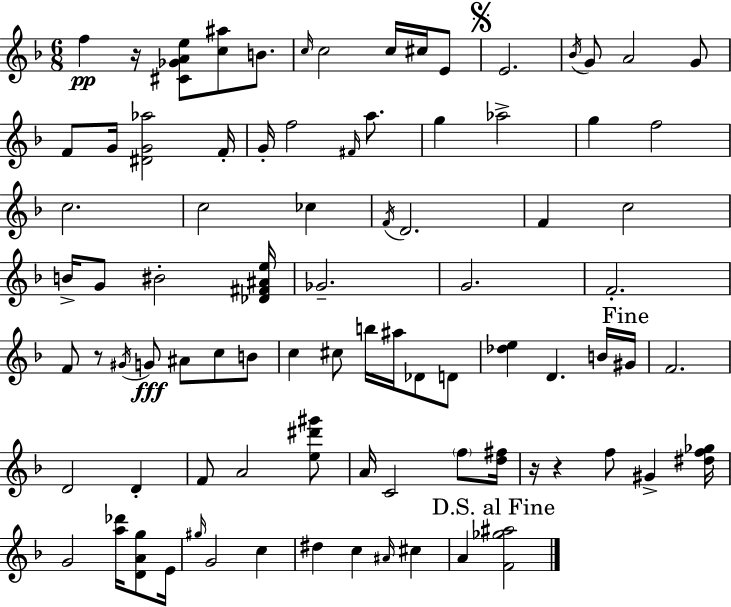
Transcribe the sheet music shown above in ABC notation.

X:1
T:
M:6/8
L:1/8
K:F
!pp!f2 z/2 [^C_GAe] [=c^a] =B3/2 | {c/2} c4 c/2 ^c/2 E !segno!| E6 | {/B/2} G A4 G |
F G/2 [^DG_a]4 .F/2 | .G/2 f4 {^F/2} a3/2 | g2 !accent!_a4 | g2 f4 |
c6 | c4 _c2 | {/F/2} D6 | F2 c4 |
!accent!=B/2 G .^B4 [_D^F^Ae]/2 | !tenuto!_G6 | G6 | .F6 |
F z {/^G/2} !fff!=G ^A c =B | c2 ^c =b/2 ^a/2 _D =D | [_de]2 =D3 =B/2 ^G/2 "^Fine"| F6 |
D4 .D2 | F A4 [e^d'^g'] | A/2 C4 f [d^f]/2 | z/2 z2 f !accent!^G2 [^df_g]/2 |
G4 [a_d']/2 [=DAg] E/2 | {^g/2} =G4 c2 | ^d2 c2 {^A/2} ^c2 | A2 [F_g^a]4 "^D.S. al Fine"|]